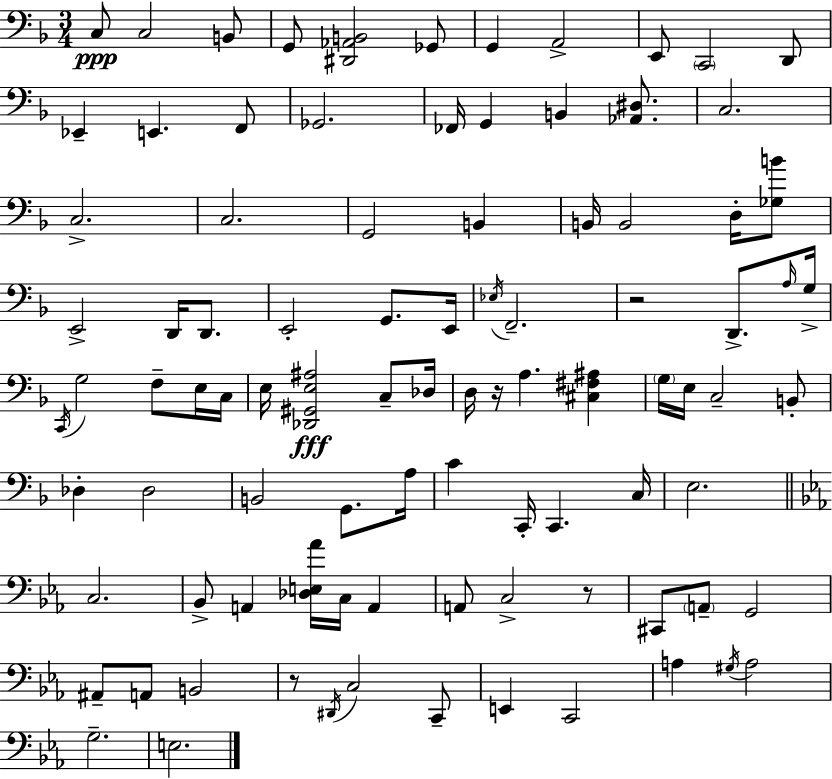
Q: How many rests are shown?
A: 4